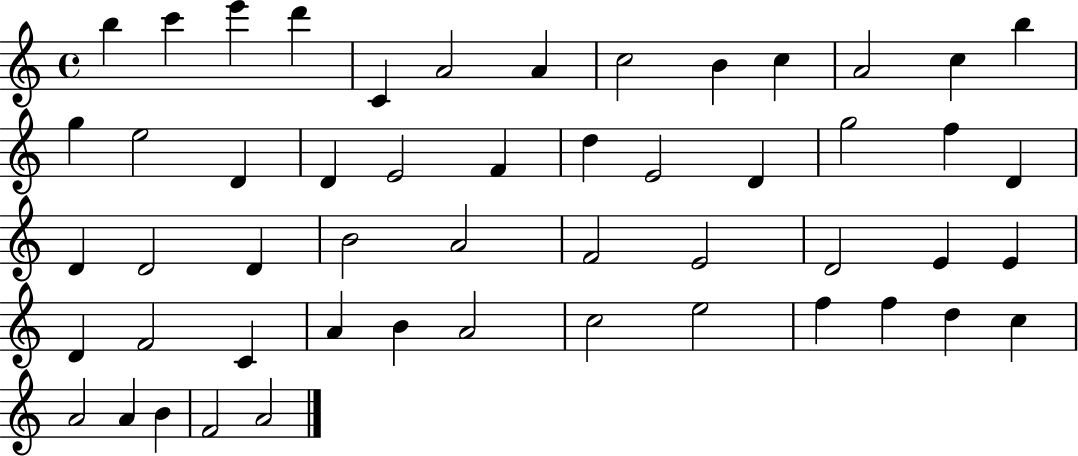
X:1
T:
M:C
L:1/8
K:C
b2 c'2 e'2 d'2 | C2 A4 A2 | c4 B2 c2 | A4 c2 b2 |
g2 e4 D2 | D2 E4 F2 | d2 E4 D2 | g4 f2 D2 |
D2 D4 D2 | B4 A4 | F4 E4 | D4 E2 E2 |
D2 F4 C2 | A2 B2 A4 | c4 e4 | f2 f2 d2 c2 |
A4 A2 B2 | F4 A4 |]